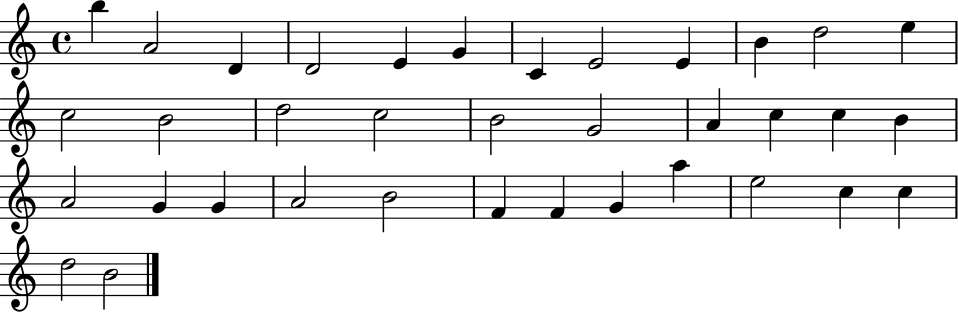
{
  \clef treble
  \time 4/4
  \defaultTimeSignature
  \key c \major
  b''4 a'2 d'4 | d'2 e'4 g'4 | c'4 e'2 e'4 | b'4 d''2 e''4 | \break c''2 b'2 | d''2 c''2 | b'2 g'2 | a'4 c''4 c''4 b'4 | \break a'2 g'4 g'4 | a'2 b'2 | f'4 f'4 g'4 a''4 | e''2 c''4 c''4 | \break d''2 b'2 | \bar "|."
}